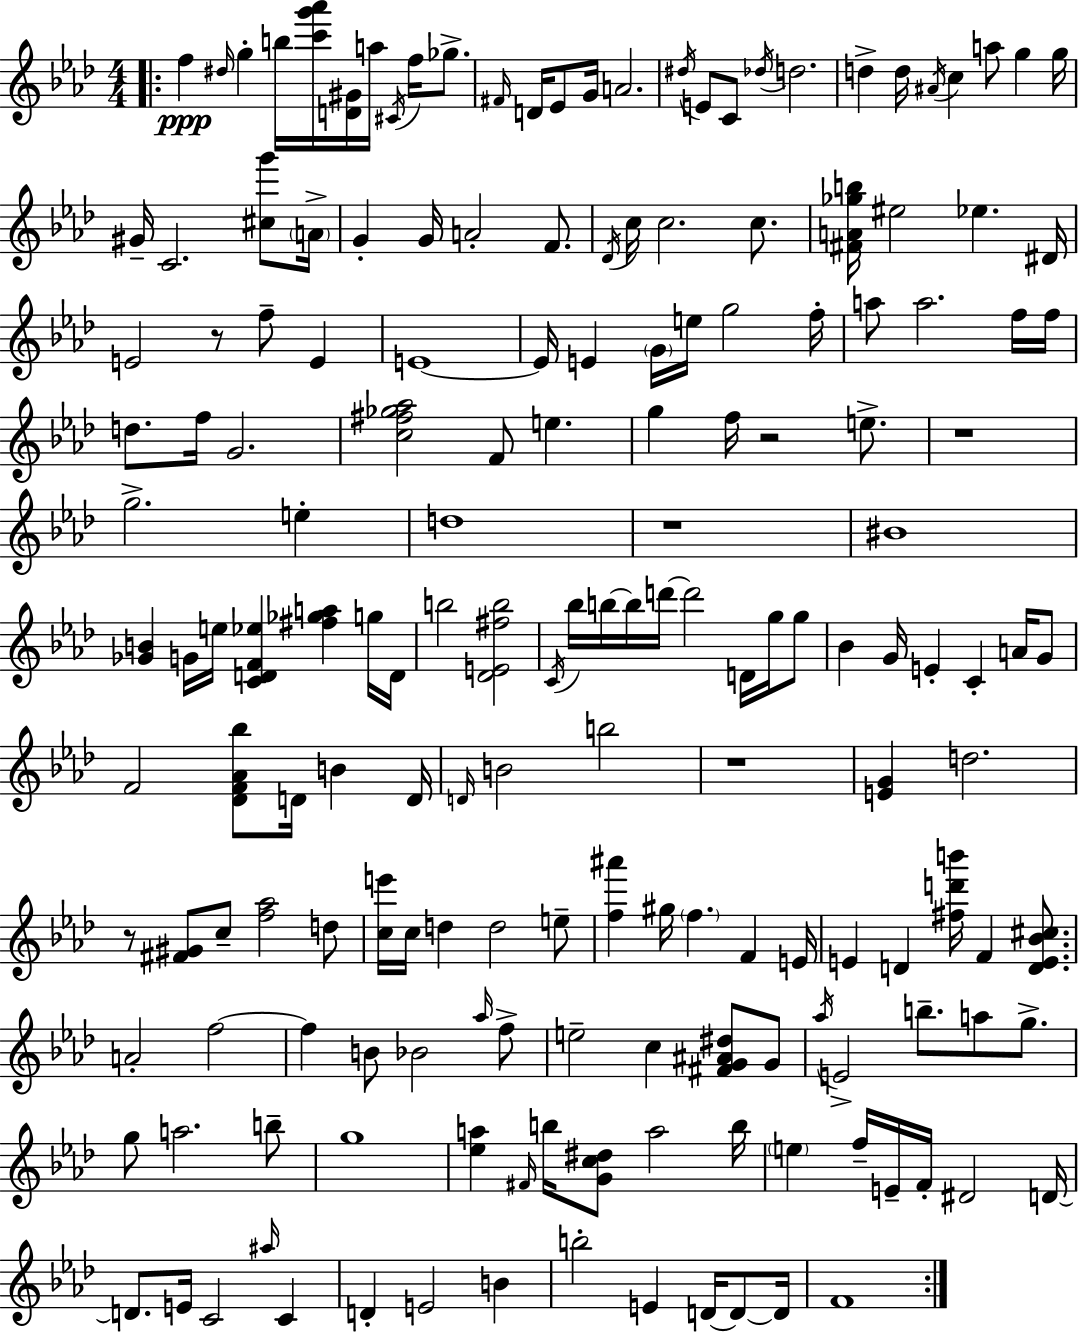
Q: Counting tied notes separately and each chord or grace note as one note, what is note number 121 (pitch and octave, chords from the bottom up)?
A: [F#5,D6,B6]